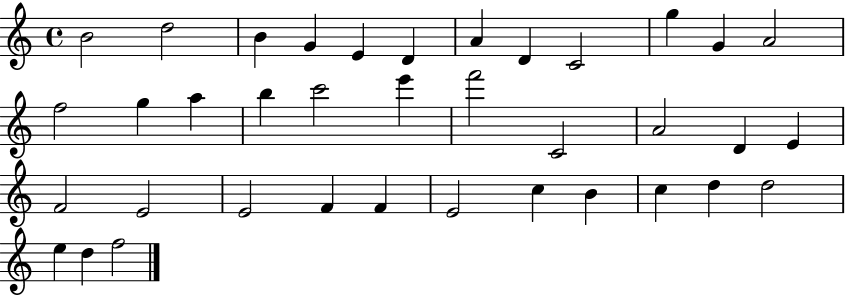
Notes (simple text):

B4/h D5/h B4/q G4/q E4/q D4/q A4/q D4/q C4/h G5/q G4/q A4/h F5/h G5/q A5/q B5/q C6/h E6/q F6/h C4/h A4/h D4/q E4/q F4/h E4/h E4/h F4/q F4/q E4/h C5/q B4/q C5/q D5/q D5/h E5/q D5/q F5/h